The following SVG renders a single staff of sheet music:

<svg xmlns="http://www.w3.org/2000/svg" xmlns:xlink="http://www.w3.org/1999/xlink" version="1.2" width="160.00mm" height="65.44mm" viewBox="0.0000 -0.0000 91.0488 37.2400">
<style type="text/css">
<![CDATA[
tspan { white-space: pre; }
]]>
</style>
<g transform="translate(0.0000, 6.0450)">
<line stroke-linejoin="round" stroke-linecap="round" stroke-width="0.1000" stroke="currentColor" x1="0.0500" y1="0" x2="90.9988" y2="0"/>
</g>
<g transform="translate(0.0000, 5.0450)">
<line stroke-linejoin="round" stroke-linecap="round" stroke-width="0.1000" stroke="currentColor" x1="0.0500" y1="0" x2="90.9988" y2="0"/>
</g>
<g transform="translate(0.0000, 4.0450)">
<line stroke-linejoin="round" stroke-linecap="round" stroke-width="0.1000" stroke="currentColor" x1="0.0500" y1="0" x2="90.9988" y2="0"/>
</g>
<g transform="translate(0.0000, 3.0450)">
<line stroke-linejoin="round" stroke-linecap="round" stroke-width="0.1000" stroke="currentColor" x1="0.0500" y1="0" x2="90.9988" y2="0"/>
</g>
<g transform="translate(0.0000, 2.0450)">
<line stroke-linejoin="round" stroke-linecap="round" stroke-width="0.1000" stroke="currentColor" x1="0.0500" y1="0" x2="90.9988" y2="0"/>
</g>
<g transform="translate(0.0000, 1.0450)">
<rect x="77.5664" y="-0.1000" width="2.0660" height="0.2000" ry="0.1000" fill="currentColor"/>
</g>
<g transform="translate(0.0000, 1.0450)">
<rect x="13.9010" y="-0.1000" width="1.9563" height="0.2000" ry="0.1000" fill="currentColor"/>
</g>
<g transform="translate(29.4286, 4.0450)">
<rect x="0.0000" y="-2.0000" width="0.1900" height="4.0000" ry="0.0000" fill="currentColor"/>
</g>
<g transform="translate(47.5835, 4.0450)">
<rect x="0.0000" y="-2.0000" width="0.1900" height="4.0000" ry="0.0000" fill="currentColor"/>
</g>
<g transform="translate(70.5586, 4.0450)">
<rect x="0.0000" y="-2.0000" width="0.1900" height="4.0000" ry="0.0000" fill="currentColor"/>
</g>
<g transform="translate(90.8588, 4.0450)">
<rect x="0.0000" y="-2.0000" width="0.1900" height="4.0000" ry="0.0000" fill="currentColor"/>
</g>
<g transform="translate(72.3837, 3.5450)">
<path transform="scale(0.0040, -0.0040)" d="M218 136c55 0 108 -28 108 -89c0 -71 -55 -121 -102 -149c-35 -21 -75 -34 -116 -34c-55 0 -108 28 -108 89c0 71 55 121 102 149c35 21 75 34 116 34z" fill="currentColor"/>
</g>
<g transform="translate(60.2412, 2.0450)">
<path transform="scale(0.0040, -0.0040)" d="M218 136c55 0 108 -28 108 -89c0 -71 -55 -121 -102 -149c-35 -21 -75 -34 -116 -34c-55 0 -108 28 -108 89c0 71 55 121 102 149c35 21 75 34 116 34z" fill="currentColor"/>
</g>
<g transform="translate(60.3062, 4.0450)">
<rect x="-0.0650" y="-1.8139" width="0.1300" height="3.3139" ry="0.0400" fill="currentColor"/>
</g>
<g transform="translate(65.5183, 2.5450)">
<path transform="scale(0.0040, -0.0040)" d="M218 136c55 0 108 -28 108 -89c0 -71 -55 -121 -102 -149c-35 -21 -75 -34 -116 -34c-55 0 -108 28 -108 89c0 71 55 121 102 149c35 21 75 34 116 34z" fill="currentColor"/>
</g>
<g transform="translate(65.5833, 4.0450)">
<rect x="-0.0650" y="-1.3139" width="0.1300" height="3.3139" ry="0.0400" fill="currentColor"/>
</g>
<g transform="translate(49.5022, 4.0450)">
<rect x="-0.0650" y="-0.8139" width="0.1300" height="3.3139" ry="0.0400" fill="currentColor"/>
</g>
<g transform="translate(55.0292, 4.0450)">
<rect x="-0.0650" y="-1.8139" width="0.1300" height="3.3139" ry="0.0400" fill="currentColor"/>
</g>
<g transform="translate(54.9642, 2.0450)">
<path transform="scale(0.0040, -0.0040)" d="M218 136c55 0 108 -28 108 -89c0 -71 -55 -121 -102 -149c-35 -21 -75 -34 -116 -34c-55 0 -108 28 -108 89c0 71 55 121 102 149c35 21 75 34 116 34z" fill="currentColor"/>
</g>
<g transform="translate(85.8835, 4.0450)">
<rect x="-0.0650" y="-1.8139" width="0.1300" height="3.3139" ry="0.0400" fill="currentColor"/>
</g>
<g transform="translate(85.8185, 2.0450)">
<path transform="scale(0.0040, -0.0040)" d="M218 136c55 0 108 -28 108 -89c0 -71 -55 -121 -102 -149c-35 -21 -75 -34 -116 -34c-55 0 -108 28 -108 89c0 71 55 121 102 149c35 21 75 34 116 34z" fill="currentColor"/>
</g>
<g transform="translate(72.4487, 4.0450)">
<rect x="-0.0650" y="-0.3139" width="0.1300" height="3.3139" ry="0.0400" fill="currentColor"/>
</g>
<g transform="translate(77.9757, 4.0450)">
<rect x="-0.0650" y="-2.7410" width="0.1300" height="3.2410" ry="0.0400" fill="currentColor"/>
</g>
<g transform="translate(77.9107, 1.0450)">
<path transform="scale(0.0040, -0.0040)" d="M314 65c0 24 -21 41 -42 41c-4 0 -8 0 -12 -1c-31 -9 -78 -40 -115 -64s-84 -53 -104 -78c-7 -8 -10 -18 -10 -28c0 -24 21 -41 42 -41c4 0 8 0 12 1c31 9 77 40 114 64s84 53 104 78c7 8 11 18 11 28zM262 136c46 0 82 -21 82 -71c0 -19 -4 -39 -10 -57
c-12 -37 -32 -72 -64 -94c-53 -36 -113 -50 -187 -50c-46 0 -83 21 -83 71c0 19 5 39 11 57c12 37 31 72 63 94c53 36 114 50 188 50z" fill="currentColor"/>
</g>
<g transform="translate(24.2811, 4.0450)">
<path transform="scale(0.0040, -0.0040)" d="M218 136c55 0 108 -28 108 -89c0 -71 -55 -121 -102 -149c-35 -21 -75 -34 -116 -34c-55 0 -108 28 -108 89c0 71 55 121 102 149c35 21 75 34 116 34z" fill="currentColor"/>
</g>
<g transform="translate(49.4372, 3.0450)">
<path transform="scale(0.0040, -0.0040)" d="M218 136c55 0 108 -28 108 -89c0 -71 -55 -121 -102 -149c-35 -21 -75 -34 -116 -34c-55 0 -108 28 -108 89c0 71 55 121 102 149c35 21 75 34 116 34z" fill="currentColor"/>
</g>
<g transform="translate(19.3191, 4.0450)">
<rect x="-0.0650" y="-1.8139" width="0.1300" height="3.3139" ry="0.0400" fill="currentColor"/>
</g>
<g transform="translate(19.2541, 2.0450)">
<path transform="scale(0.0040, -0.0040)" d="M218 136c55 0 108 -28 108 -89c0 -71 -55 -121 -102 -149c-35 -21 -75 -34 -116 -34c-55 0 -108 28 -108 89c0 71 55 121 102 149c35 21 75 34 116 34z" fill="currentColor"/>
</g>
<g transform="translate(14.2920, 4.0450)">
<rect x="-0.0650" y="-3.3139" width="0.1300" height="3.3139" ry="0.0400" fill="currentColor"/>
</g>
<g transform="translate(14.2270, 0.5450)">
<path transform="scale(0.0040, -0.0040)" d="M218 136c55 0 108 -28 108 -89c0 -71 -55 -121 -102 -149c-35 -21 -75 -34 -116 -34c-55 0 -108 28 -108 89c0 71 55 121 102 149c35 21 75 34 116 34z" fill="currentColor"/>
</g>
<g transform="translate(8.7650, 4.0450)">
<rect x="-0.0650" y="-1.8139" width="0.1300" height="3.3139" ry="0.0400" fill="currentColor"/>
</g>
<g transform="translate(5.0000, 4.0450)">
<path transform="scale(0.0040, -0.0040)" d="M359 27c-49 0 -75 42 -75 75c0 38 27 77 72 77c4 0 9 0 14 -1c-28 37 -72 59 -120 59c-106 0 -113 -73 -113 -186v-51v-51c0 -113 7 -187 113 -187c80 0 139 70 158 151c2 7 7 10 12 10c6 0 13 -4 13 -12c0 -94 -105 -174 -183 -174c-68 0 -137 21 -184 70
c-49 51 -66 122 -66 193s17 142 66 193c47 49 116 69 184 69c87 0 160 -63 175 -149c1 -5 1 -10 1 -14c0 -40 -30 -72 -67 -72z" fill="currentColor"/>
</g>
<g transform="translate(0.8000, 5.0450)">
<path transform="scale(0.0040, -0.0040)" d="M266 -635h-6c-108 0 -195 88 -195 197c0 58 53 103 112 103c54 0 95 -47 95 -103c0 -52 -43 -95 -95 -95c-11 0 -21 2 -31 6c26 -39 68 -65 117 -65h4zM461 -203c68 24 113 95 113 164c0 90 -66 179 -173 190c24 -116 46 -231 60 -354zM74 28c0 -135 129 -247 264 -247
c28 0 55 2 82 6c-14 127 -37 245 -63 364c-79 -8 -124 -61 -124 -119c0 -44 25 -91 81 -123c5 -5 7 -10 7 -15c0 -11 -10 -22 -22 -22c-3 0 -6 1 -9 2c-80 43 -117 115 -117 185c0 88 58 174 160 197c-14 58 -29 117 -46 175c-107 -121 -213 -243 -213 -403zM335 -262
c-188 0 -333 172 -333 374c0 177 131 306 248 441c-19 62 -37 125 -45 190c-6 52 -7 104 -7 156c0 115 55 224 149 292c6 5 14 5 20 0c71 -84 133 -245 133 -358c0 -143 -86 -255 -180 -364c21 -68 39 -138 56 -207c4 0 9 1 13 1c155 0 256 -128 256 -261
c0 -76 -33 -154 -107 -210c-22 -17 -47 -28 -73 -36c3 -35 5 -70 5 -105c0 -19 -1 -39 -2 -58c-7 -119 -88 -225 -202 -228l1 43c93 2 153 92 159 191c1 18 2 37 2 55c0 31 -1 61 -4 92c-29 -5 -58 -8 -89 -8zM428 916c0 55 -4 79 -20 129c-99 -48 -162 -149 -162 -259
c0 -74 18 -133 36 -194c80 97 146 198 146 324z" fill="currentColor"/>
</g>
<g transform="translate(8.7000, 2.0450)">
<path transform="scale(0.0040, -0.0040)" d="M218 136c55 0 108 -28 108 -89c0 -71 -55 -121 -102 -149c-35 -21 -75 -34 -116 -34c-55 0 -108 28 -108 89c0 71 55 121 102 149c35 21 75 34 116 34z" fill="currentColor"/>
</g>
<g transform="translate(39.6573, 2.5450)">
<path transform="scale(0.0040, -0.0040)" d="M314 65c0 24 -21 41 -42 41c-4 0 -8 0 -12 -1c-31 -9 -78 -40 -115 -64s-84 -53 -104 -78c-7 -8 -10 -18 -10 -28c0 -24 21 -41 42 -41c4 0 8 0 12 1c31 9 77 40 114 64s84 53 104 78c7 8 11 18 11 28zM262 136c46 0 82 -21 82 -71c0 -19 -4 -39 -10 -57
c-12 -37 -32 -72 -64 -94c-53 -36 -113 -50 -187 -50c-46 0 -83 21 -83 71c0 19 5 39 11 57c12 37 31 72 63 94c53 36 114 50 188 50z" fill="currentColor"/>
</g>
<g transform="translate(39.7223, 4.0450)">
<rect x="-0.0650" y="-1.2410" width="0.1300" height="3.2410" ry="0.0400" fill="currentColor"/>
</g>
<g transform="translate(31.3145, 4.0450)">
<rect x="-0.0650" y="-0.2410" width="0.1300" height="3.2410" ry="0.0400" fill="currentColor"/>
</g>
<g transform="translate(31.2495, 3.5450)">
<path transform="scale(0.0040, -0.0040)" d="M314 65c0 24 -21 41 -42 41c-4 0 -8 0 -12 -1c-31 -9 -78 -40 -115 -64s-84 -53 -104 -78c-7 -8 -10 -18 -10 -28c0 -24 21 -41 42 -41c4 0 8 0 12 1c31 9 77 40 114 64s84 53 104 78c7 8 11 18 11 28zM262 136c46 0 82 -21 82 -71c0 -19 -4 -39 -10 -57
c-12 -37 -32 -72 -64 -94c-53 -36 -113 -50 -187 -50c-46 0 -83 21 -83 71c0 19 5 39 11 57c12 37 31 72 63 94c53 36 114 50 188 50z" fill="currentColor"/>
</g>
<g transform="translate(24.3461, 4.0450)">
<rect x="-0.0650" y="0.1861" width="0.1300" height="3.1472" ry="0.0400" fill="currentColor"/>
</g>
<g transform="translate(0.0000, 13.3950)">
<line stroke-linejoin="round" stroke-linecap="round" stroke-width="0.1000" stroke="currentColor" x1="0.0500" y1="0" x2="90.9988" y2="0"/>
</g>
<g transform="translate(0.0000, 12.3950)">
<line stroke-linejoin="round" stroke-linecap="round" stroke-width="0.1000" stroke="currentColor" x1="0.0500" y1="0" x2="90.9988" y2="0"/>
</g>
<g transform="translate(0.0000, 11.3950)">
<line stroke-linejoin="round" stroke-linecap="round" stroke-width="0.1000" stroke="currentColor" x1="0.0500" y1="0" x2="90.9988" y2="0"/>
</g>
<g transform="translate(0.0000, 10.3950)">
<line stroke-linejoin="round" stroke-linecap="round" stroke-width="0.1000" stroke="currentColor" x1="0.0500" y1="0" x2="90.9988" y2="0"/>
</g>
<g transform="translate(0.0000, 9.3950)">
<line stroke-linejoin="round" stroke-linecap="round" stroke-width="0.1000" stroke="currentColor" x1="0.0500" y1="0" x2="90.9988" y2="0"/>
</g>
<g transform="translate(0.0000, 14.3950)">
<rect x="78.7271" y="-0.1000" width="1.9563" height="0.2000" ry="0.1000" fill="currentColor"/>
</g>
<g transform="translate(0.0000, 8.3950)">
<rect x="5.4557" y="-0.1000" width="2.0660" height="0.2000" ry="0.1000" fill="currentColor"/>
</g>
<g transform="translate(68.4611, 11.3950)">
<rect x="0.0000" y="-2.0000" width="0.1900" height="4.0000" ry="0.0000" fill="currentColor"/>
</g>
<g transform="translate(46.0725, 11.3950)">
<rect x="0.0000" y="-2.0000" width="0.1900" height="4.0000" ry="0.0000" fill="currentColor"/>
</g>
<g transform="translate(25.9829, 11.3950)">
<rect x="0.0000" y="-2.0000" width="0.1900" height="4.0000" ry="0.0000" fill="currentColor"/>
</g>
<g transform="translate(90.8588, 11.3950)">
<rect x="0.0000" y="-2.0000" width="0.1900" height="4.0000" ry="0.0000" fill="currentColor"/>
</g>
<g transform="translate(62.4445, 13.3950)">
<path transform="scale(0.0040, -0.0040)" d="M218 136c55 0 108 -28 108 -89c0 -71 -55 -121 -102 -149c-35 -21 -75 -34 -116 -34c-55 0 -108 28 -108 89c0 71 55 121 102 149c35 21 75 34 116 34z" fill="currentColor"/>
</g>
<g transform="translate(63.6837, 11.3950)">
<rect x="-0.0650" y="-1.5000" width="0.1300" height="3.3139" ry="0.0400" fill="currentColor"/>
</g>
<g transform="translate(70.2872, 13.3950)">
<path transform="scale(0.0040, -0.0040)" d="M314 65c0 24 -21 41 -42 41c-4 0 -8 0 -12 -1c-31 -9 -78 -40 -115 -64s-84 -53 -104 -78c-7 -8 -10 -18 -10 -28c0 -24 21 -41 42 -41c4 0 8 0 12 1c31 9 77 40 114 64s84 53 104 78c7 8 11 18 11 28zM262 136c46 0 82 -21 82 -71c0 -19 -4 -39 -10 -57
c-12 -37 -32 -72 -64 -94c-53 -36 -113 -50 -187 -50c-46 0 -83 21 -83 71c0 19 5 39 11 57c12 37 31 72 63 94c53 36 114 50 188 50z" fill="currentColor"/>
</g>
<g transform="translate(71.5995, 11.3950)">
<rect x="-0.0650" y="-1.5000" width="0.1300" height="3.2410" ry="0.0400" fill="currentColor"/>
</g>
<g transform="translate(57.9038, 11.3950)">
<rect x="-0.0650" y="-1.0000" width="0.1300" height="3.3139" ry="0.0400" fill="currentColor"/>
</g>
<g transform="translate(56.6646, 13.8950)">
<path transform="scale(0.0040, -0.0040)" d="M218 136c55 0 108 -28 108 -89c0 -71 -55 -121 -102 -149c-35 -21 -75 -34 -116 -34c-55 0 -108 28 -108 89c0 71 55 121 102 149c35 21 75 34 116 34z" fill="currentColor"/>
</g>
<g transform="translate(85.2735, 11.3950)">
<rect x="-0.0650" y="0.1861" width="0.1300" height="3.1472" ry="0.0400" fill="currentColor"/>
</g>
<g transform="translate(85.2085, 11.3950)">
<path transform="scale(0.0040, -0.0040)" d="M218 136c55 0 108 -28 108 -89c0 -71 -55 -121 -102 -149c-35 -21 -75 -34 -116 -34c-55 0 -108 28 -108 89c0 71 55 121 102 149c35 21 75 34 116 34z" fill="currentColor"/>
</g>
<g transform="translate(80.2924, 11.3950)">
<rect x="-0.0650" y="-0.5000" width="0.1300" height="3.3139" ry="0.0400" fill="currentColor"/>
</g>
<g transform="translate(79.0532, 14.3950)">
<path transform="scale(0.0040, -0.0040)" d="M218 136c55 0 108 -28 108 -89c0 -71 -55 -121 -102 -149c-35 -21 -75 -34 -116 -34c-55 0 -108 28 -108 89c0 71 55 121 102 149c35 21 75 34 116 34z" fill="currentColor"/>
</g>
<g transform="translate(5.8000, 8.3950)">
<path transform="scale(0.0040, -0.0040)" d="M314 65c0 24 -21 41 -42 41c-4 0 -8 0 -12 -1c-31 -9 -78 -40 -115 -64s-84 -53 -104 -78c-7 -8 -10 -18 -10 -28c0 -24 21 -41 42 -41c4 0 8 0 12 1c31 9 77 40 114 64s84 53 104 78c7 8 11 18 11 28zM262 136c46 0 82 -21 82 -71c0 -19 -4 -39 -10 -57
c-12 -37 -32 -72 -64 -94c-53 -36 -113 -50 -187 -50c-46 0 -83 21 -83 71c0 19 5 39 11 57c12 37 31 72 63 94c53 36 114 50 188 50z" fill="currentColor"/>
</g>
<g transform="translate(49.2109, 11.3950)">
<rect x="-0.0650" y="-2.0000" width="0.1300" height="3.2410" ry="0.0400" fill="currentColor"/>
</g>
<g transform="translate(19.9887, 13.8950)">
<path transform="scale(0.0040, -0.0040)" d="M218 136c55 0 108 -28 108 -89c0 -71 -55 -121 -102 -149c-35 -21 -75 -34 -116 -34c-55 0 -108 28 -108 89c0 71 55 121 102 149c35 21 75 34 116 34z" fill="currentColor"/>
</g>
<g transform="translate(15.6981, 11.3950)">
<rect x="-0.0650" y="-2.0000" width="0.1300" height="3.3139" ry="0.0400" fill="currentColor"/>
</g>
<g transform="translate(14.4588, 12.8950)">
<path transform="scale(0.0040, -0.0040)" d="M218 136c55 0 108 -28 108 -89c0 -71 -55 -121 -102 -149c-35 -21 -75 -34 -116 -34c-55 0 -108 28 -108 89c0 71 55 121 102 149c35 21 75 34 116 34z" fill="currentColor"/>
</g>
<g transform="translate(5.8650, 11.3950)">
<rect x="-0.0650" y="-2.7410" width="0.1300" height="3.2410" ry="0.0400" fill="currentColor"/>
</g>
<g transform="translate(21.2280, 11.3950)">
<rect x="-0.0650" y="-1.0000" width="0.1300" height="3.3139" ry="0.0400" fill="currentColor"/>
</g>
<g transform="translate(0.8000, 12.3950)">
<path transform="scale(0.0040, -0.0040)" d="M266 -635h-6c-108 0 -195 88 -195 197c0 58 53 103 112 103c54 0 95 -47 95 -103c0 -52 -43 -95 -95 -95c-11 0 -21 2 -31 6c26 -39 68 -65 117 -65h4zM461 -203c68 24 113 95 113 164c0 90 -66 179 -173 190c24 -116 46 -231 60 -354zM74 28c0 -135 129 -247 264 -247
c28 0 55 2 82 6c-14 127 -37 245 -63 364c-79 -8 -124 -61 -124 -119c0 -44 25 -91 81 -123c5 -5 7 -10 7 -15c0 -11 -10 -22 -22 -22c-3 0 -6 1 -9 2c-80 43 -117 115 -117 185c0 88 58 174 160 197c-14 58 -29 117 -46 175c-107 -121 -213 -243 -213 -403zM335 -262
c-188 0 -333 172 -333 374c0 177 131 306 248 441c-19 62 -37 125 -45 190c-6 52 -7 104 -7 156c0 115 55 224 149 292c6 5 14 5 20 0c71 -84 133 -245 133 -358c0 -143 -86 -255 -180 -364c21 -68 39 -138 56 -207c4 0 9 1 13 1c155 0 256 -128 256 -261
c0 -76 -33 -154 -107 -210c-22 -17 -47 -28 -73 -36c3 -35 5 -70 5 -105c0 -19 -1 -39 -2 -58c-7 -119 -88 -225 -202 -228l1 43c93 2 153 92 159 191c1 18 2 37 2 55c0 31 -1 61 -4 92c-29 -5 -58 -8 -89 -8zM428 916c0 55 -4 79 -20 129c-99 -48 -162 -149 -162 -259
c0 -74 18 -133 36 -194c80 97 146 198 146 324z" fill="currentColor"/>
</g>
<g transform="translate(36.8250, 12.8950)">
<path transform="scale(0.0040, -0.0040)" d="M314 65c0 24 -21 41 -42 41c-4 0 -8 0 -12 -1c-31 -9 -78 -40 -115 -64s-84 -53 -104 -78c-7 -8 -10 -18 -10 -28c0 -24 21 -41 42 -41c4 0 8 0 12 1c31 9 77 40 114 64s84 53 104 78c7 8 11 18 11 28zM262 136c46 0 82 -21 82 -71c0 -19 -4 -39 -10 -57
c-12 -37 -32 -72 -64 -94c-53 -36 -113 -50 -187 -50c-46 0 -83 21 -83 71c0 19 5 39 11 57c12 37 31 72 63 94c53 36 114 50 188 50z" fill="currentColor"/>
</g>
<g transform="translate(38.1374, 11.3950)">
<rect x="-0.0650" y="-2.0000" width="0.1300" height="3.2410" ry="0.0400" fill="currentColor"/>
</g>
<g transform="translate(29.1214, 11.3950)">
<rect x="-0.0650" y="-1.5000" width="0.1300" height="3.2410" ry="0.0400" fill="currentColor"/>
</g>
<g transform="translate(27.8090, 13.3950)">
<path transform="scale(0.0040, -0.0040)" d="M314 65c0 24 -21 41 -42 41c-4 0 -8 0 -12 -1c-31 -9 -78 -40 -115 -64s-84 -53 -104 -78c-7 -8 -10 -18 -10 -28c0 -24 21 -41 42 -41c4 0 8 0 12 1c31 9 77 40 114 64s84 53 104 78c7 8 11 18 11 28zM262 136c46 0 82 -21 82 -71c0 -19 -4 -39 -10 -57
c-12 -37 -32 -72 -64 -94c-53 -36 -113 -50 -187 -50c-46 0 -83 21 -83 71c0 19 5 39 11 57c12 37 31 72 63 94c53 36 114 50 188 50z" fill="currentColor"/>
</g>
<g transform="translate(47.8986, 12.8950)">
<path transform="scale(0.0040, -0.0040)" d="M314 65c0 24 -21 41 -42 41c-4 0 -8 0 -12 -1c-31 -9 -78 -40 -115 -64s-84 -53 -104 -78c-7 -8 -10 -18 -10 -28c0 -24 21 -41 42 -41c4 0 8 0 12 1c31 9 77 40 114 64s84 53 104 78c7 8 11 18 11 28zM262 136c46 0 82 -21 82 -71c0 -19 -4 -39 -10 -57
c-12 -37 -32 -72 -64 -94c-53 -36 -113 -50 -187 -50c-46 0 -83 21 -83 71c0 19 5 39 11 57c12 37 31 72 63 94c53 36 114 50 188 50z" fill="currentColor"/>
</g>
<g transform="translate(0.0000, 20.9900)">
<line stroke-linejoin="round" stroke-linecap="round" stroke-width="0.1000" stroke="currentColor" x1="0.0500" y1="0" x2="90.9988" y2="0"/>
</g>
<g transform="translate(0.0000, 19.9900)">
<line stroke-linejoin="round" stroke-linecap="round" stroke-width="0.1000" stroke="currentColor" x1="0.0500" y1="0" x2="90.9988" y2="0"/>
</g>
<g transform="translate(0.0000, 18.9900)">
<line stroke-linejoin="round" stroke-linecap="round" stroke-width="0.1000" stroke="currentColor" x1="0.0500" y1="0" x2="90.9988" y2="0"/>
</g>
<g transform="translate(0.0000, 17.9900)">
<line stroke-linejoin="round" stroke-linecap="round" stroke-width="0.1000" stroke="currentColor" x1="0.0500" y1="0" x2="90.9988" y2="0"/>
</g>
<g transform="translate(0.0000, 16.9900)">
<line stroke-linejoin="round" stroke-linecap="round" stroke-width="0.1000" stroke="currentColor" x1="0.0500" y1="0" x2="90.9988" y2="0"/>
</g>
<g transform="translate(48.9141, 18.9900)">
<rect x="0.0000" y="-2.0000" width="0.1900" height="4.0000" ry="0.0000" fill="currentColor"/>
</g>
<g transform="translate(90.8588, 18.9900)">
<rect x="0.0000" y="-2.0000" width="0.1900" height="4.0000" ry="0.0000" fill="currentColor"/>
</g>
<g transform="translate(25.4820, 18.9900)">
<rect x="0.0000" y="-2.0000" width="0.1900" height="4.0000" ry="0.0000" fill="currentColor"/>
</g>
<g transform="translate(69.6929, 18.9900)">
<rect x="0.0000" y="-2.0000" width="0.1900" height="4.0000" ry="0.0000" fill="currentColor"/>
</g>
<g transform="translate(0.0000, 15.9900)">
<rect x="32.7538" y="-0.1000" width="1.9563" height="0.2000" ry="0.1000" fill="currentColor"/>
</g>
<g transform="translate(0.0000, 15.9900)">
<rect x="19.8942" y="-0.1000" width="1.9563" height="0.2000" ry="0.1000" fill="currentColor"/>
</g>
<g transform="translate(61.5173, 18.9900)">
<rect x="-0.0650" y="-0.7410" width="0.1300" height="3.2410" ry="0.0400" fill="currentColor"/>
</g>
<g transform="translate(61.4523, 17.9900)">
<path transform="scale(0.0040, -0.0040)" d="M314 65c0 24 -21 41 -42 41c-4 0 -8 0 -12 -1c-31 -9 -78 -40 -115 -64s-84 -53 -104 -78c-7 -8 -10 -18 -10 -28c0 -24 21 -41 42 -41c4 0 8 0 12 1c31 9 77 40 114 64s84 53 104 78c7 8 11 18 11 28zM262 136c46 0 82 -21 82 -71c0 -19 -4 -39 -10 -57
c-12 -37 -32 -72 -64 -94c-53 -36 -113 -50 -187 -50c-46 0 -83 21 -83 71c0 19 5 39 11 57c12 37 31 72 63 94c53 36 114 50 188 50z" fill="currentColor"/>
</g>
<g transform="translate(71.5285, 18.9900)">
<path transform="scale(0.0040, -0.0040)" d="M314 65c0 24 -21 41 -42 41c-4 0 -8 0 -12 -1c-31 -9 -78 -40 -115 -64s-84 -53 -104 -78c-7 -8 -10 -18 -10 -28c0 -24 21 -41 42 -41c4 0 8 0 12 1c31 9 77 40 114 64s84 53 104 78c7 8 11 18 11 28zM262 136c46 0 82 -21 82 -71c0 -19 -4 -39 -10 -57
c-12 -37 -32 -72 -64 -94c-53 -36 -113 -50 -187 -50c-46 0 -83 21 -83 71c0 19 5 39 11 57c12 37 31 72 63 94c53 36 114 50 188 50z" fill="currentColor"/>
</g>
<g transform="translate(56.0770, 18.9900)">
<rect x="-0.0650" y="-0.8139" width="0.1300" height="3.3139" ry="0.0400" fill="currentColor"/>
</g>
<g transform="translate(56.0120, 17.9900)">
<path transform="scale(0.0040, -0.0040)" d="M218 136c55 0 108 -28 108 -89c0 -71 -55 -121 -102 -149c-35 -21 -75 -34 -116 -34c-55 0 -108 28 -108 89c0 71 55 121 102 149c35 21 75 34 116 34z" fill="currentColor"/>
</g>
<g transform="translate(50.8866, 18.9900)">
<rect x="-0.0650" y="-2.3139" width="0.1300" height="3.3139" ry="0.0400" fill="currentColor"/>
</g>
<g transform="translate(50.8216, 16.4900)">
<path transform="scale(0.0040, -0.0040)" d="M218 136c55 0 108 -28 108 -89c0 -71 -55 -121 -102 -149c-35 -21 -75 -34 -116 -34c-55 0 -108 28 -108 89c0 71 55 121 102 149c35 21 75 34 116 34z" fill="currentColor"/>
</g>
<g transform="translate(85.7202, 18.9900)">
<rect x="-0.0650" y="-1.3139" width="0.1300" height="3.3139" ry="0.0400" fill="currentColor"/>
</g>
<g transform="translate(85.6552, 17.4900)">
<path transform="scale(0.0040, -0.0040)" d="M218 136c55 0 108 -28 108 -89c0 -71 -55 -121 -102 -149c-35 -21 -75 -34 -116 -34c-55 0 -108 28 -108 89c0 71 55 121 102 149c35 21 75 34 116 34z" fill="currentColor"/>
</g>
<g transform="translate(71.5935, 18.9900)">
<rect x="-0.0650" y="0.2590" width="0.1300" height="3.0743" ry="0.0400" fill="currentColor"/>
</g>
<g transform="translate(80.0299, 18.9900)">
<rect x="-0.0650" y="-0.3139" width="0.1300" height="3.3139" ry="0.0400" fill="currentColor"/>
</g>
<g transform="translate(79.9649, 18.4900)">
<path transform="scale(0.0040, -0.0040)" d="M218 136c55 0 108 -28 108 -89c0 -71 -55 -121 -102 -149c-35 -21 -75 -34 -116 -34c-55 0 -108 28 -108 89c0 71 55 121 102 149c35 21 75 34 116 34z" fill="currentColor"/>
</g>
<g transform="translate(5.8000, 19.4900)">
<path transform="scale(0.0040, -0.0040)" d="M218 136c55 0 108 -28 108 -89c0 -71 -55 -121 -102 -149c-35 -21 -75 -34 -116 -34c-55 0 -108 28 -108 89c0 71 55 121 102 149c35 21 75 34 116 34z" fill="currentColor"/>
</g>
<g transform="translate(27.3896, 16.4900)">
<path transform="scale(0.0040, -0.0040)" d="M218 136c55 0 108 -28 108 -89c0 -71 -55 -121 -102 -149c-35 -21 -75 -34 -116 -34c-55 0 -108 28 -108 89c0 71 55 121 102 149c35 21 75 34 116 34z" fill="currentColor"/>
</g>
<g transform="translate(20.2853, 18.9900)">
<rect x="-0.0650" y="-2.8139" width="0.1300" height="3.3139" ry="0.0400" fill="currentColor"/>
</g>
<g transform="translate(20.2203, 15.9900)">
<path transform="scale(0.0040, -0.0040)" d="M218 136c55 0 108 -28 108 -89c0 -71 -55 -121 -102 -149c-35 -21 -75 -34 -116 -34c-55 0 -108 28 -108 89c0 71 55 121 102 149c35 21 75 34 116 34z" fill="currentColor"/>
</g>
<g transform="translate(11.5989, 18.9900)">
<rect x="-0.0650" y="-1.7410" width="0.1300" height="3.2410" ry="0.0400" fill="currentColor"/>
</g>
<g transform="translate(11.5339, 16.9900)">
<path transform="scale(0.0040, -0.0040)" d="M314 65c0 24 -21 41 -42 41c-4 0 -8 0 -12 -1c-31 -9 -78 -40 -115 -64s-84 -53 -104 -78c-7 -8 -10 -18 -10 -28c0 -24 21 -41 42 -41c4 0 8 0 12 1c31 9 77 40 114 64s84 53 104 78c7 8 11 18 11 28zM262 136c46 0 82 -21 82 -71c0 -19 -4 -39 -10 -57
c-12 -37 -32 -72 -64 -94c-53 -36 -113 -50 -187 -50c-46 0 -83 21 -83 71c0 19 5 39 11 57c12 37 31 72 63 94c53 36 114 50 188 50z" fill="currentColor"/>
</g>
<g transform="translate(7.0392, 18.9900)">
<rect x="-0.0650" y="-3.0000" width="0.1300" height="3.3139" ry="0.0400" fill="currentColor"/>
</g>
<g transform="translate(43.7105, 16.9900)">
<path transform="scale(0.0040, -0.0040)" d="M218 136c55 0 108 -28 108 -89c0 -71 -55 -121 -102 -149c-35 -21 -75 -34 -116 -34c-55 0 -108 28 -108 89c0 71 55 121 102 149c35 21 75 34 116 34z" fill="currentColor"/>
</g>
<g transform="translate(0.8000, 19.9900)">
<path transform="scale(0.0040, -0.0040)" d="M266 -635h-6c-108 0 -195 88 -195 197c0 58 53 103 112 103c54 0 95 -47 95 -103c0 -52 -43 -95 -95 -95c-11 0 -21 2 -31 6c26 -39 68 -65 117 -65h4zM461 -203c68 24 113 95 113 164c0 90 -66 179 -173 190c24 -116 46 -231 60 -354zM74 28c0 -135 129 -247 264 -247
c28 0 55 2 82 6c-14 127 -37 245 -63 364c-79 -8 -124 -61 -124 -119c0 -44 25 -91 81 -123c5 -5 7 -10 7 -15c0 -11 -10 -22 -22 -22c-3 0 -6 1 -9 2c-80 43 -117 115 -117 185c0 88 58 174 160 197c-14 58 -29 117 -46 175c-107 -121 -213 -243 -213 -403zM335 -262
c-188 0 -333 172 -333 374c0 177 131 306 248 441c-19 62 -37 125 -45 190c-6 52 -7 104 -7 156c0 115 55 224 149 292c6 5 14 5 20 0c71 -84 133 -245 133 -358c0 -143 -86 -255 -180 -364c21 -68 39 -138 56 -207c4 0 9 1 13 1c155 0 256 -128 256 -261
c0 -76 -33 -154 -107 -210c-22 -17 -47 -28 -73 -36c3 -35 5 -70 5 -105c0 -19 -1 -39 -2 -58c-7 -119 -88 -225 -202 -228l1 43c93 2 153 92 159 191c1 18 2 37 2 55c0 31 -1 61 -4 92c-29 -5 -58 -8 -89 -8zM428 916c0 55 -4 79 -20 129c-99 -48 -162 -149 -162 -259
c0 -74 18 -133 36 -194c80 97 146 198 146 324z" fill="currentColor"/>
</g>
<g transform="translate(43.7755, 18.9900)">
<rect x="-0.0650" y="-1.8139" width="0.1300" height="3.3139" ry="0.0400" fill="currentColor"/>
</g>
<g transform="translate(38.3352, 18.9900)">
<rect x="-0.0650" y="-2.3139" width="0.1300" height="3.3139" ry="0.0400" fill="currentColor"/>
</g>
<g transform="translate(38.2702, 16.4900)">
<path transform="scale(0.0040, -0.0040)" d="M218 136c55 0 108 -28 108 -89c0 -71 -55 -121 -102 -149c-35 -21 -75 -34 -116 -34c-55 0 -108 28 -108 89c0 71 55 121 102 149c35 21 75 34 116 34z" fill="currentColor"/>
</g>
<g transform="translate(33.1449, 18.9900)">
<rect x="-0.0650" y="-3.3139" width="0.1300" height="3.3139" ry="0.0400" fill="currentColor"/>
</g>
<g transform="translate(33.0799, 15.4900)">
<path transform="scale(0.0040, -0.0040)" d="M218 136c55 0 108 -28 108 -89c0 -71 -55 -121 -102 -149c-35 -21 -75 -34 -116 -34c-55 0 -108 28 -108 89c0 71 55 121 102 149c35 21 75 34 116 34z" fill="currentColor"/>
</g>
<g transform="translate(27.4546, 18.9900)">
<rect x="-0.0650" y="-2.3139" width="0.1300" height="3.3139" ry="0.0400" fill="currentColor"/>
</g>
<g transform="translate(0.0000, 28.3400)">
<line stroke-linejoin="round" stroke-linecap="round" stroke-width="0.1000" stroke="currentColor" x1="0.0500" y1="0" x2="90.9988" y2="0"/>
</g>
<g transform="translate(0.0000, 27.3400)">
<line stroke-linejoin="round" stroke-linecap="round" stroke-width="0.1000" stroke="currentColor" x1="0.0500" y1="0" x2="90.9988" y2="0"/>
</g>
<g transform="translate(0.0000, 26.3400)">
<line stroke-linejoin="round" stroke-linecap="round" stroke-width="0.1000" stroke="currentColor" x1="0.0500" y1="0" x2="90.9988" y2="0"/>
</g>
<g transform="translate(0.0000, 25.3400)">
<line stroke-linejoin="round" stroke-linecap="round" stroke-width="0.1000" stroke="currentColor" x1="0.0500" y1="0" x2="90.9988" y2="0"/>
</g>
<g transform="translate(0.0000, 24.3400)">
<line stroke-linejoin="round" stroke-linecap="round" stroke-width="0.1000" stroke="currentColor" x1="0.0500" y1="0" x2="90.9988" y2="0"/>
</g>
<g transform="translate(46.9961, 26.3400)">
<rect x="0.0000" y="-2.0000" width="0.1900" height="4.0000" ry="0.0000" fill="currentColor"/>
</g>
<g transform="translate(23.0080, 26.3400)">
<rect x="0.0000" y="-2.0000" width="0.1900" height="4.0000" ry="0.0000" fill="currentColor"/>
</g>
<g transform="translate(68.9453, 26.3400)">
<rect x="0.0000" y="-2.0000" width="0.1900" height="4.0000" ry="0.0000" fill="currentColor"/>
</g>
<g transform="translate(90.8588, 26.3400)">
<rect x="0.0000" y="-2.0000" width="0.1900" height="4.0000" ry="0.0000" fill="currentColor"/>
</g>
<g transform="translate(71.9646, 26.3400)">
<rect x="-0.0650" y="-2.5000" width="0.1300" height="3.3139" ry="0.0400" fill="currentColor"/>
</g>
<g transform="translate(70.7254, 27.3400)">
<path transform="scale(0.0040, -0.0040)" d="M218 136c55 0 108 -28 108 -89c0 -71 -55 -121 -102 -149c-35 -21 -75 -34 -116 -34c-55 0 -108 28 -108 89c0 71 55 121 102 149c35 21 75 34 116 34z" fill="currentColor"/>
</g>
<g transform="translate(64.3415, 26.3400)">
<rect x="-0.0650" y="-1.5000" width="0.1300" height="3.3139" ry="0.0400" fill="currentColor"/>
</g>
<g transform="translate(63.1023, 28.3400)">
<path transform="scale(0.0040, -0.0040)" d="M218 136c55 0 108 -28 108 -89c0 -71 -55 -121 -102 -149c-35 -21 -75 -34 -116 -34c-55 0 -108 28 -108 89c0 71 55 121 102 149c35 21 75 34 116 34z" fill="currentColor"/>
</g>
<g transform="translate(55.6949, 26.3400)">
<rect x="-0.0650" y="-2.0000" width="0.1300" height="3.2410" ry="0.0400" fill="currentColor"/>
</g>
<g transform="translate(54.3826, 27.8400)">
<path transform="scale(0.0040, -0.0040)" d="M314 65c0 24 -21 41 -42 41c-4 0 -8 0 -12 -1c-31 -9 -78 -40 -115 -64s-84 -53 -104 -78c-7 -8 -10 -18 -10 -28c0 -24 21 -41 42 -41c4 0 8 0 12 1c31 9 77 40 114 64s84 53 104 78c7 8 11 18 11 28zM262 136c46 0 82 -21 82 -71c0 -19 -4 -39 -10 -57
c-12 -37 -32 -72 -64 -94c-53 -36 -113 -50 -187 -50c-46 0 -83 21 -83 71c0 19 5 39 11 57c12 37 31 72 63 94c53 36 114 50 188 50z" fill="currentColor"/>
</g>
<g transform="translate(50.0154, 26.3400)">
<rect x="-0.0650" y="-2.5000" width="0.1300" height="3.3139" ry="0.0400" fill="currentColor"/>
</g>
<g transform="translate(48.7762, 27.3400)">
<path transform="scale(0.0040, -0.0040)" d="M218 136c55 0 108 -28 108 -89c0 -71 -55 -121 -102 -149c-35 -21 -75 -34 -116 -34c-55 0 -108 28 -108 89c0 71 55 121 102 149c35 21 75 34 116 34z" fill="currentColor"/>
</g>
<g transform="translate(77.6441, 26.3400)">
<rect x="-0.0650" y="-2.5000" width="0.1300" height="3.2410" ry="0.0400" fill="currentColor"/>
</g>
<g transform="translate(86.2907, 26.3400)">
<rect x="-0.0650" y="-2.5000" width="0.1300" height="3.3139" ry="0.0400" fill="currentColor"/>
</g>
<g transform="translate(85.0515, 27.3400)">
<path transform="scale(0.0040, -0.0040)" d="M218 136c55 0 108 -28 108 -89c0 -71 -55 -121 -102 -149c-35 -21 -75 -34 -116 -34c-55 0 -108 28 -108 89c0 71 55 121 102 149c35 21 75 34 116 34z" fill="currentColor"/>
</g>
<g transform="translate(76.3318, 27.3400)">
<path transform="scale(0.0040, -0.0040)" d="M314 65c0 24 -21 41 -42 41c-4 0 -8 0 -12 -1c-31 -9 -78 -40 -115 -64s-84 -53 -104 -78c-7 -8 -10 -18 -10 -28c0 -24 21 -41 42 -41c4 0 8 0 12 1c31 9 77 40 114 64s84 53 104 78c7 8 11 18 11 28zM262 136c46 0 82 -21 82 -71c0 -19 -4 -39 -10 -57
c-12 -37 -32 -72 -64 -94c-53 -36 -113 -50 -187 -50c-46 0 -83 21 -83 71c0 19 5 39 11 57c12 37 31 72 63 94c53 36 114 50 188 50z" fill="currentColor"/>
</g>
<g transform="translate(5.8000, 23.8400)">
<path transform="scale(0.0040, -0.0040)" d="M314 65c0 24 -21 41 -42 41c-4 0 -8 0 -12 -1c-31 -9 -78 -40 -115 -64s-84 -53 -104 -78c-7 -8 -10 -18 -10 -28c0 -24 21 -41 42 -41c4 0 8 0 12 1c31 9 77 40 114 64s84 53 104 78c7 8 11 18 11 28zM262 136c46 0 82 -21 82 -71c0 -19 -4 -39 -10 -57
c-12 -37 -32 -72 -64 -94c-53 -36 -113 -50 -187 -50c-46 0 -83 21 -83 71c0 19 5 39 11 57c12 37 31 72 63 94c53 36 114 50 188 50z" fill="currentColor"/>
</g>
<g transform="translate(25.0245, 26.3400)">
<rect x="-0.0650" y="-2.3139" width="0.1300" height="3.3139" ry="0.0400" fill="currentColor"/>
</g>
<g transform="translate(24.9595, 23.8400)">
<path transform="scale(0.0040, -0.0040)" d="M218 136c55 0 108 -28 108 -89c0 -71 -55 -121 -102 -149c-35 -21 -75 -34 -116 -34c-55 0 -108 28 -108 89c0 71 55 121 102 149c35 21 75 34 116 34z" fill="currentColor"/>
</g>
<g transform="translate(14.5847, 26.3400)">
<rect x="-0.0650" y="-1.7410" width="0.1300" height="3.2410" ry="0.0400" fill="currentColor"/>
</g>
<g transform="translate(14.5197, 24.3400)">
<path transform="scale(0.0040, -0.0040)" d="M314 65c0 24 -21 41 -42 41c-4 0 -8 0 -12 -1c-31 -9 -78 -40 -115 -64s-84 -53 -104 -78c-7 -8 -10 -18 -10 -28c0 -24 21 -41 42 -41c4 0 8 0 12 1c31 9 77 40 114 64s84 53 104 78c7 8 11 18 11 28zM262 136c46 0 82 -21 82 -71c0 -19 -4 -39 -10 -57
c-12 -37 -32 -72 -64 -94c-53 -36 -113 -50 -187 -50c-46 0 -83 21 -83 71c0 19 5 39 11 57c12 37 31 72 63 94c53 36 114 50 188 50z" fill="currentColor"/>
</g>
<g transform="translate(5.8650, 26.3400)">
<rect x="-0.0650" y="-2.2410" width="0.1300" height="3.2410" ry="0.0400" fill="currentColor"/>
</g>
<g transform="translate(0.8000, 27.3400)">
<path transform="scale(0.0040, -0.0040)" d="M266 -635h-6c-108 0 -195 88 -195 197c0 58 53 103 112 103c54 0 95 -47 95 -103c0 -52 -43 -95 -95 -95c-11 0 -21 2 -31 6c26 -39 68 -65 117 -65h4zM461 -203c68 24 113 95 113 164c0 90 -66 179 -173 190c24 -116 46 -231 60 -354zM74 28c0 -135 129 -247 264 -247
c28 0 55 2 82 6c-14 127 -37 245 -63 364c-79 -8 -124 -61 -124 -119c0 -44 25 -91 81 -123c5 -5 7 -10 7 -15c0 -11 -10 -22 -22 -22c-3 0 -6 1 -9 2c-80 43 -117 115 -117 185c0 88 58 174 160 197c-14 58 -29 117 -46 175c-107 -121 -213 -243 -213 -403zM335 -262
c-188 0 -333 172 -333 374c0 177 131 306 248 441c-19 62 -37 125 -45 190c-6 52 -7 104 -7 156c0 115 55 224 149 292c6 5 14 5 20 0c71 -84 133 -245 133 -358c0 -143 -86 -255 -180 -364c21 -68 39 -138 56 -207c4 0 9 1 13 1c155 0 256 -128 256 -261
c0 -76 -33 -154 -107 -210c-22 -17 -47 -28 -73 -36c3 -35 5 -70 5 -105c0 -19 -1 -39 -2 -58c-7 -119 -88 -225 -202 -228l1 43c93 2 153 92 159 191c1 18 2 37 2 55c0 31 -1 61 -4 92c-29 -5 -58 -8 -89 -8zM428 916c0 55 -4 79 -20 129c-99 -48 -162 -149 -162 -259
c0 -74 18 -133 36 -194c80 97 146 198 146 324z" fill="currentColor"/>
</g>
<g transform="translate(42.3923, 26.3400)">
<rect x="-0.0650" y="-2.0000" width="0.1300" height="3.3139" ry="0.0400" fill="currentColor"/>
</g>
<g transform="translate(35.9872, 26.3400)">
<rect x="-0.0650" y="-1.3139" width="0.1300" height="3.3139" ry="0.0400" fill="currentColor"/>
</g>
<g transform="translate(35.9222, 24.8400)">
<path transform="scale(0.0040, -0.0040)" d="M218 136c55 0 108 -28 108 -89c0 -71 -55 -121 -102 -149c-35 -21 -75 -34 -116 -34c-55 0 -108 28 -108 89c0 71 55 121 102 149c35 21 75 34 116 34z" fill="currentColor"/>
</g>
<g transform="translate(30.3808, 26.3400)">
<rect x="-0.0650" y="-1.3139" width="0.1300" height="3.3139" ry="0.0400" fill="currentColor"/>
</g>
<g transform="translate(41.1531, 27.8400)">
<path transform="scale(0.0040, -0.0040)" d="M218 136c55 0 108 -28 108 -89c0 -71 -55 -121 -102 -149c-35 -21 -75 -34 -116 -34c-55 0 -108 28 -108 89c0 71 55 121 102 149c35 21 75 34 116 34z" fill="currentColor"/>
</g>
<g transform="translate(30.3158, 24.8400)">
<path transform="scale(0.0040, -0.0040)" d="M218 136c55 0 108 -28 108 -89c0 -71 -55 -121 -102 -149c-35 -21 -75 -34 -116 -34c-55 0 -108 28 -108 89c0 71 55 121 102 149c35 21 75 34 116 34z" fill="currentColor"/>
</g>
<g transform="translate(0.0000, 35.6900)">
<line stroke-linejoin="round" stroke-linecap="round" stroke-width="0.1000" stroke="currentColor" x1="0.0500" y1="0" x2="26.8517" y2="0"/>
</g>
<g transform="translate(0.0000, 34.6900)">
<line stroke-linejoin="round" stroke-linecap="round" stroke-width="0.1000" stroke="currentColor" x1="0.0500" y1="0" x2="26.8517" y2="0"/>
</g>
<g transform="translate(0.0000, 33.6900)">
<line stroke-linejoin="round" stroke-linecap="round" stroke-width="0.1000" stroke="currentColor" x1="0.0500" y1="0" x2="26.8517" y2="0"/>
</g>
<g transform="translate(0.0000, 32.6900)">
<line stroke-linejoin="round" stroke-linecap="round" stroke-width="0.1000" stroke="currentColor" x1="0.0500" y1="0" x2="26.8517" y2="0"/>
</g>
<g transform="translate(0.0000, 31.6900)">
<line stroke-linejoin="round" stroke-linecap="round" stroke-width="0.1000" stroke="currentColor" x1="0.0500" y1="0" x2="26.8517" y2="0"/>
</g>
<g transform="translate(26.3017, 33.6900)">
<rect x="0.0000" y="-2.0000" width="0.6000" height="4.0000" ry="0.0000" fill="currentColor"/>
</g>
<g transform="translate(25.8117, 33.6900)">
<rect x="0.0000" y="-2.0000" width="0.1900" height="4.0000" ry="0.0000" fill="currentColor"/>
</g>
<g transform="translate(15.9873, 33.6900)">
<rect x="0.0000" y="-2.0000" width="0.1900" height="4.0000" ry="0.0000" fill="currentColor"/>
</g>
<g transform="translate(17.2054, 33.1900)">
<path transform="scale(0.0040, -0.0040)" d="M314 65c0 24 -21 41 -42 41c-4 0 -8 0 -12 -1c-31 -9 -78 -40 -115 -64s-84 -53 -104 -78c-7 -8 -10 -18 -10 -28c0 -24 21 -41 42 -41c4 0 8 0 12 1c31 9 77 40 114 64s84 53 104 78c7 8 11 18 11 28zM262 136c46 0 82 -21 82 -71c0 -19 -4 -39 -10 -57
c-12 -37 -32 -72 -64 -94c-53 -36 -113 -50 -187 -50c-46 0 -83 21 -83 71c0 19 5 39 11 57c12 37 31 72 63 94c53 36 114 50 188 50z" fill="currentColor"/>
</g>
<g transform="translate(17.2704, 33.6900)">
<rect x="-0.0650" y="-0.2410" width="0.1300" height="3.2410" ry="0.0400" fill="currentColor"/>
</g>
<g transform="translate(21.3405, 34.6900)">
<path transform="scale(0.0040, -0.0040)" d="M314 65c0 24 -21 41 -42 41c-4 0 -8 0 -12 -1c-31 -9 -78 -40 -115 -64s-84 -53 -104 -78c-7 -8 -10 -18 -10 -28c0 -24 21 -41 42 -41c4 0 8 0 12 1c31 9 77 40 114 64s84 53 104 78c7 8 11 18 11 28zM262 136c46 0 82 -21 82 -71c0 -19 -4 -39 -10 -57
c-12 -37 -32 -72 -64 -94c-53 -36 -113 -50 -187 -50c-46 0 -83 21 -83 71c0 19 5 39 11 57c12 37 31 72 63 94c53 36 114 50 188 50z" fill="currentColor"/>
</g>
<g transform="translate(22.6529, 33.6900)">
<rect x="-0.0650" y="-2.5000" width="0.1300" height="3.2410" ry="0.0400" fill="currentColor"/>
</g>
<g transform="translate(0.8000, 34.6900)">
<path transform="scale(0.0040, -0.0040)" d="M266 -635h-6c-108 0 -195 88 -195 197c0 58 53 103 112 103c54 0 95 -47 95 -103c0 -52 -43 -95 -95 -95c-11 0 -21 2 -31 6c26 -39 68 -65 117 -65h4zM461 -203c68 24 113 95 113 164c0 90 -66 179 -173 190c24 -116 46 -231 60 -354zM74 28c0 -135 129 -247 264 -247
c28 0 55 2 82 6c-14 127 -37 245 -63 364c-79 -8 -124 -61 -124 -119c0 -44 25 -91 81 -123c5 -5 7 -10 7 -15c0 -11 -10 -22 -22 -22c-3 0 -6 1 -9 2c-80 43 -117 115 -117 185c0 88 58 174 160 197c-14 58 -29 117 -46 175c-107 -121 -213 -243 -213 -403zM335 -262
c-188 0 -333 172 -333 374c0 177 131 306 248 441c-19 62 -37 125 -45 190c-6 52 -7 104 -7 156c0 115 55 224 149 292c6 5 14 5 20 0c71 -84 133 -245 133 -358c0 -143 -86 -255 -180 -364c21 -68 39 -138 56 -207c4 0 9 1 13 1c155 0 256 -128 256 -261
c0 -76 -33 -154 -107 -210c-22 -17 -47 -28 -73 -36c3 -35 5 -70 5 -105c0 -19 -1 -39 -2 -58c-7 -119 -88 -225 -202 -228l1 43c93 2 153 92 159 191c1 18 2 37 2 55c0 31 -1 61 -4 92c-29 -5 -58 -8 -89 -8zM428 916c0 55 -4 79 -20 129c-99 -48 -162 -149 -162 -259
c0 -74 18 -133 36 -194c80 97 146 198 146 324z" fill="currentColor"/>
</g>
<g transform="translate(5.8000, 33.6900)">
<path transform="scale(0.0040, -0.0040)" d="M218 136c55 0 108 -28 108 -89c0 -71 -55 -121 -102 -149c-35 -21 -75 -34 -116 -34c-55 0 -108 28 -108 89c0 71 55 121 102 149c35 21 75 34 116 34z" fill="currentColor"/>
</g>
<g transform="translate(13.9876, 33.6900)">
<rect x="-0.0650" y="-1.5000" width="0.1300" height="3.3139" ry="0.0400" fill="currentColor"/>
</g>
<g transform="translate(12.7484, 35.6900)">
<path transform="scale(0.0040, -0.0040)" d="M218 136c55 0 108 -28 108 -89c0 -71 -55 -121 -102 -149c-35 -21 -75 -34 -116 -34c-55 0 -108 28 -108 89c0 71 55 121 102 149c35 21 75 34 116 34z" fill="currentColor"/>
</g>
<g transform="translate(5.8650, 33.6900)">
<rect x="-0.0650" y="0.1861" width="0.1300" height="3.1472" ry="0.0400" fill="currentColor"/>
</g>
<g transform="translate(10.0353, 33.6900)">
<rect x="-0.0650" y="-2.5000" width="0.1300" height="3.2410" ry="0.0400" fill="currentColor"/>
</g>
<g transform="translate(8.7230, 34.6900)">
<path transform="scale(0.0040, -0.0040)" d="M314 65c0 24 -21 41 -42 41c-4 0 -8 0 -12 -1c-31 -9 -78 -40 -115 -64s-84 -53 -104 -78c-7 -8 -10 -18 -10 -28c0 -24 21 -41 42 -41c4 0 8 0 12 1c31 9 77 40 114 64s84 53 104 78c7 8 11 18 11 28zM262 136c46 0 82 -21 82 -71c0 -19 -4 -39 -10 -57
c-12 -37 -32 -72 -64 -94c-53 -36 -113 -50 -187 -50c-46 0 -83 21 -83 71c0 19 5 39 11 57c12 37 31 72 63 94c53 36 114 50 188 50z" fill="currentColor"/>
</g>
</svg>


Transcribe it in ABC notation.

X:1
T:
M:C
L:1/8
K:C
f2 b2 f2 B2 | c4 e4 | d2 f2 f2 e2 | c2 a4 f2 |
a4 F2 D2 | E4 F4 | F4 D2 E2 | E4 C2 B2 |
A2 f4 a2 | g2 b2 g2 f2 | g2 d2 d4 | B4 c2 e2 |
g4 f4 | g2 e2 e2 F2 | G2 F4 E2 | G2 G4 G2 |
B2 G4 E2 | c4 G4 |]